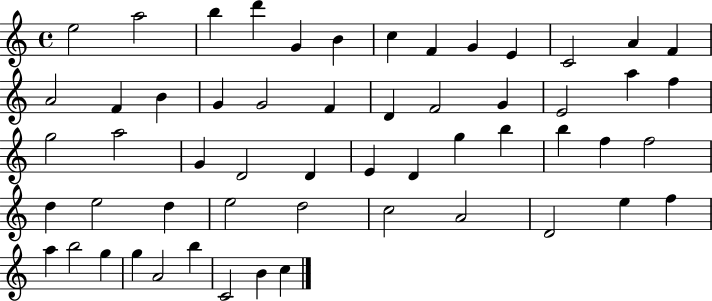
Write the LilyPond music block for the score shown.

{
  \clef treble
  \time 4/4
  \defaultTimeSignature
  \key c \major
  e''2 a''2 | b''4 d'''4 g'4 b'4 | c''4 f'4 g'4 e'4 | c'2 a'4 f'4 | \break a'2 f'4 b'4 | g'4 g'2 f'4 | d'4 f'2 g'4 | e'2 a''4 f''4 | \break g''2 a''2 | g'4 d'2 d'4 | e'4 d'4 g''4 b''4 | b''4 f''4 f''2 | \break d''4 e''2 d''4 | e''2 d''2 | c''2 a'2 | d'2 e''4 f''4 | \break a''4 b''2 g''4 | g''4 a'2 b''4 | c'2 b'4 c''4 | \bar "|."
}